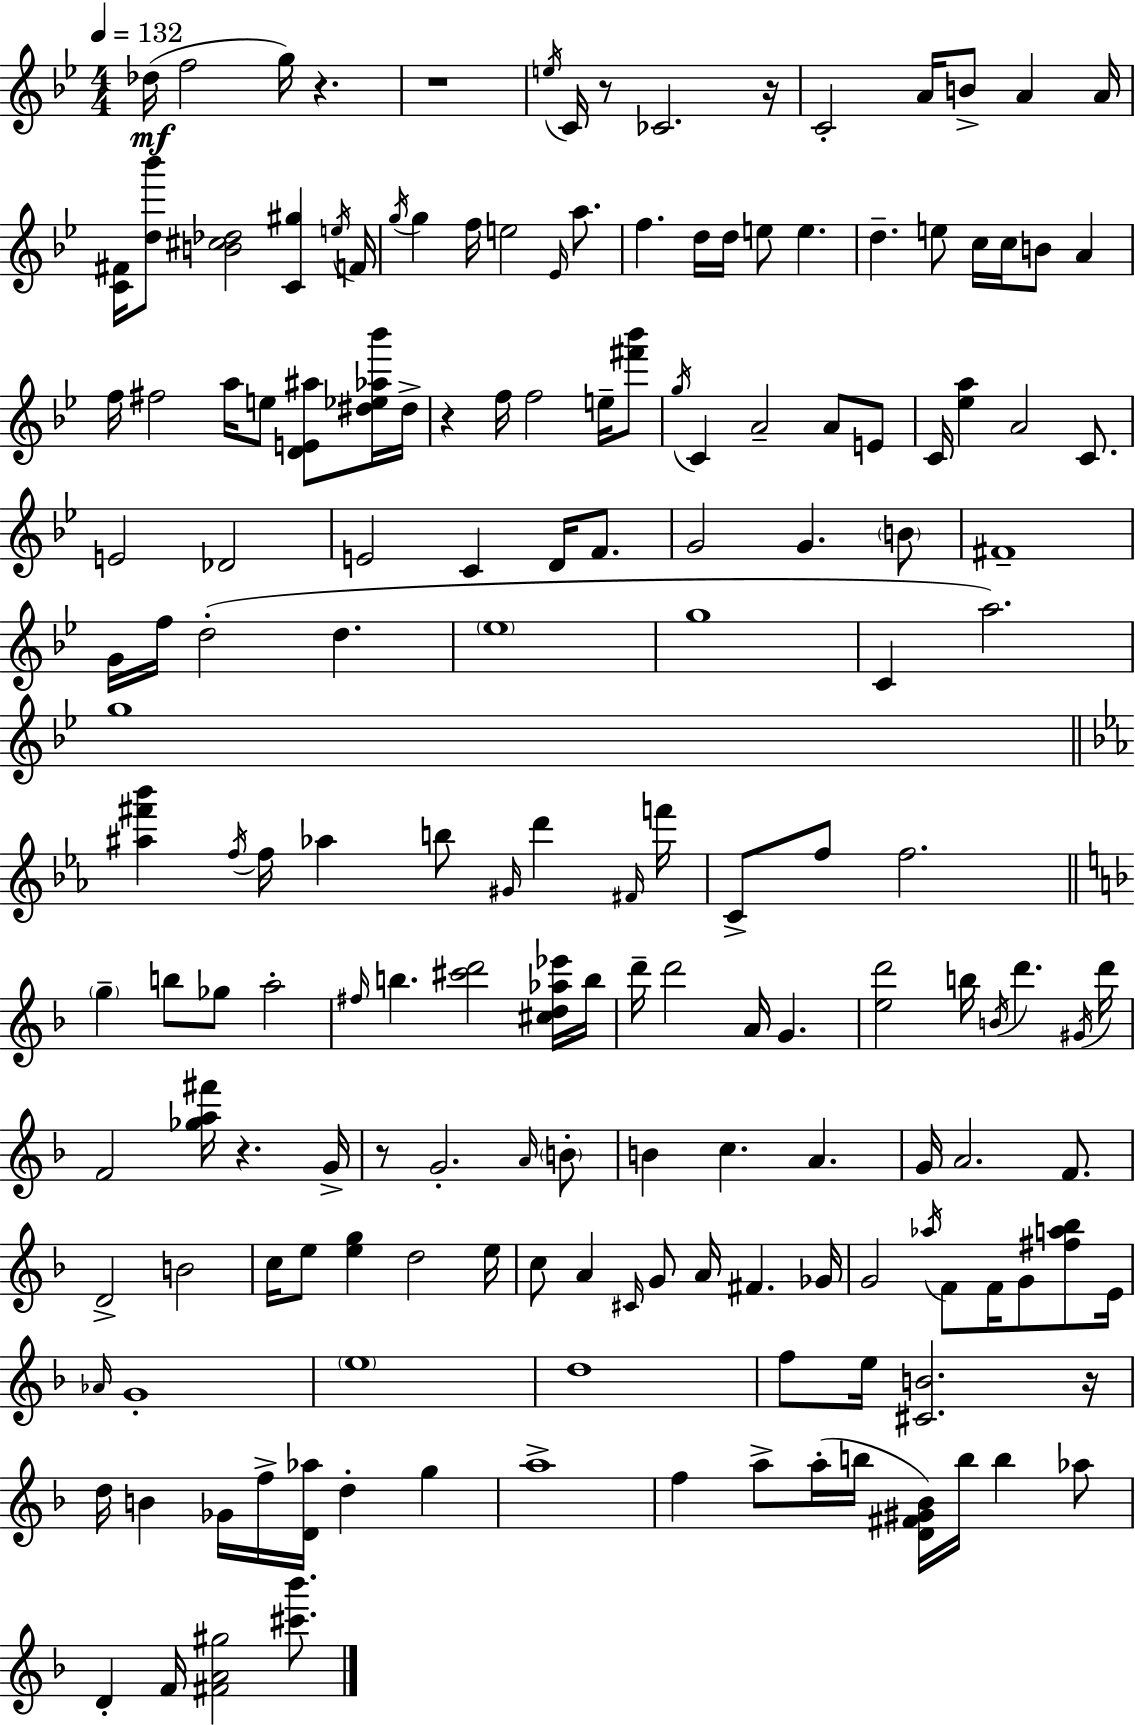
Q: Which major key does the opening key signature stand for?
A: Bb major